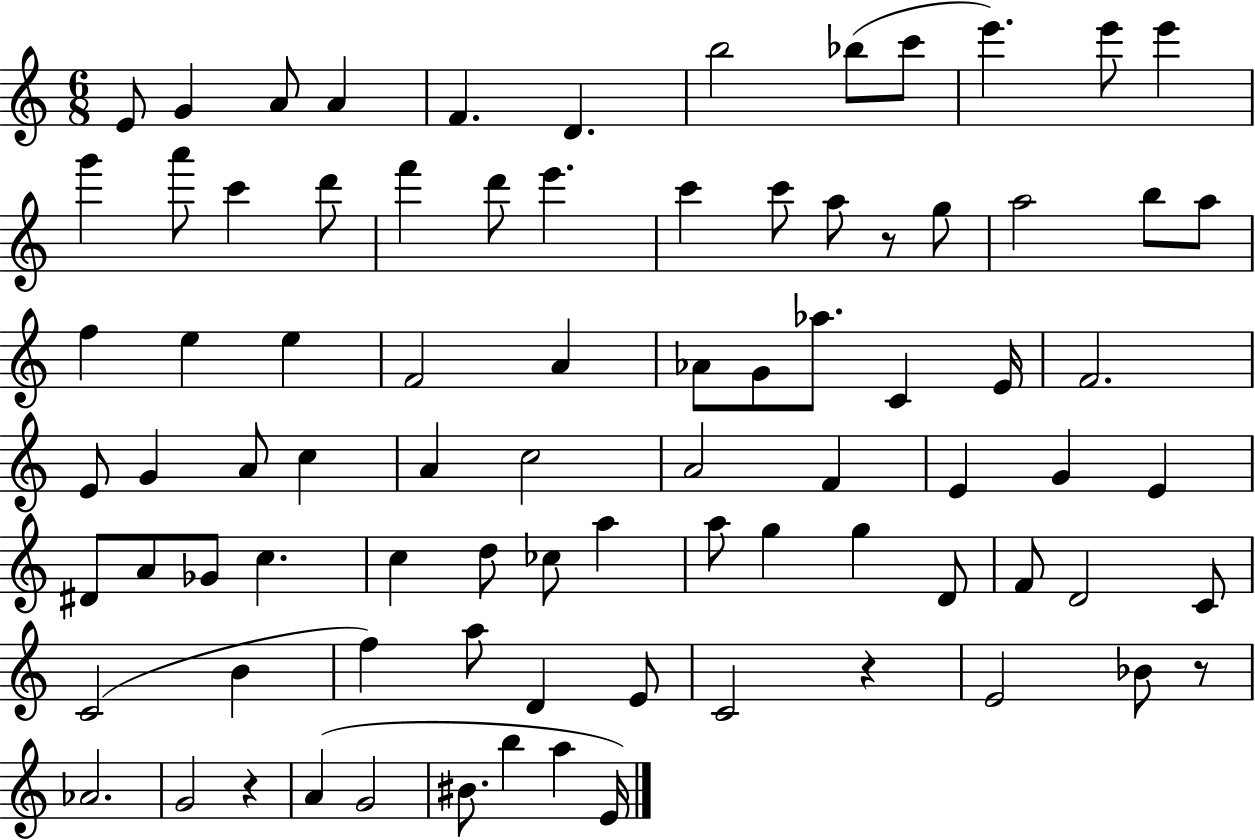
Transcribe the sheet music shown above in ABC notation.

X:1
T:
M:6/8
L:1/8
K:C
E G2 A A2 | F3 D3 | b4 (_b c' | e'3) e' e'2 |
g'2 a' c'2 d' | f'2 d' e'3 | c'2 c' a z g | a4 b a |
f2 e2 e2 | F4 A2 | _A G _a3/2 C2 E/2 | F6 |
E G2 A c2 | A2 c4 | A4 F2 | E2 G2 E2 |
^D A _G c3 | c2 d _c a2 | a g2 g2 D | F D4 C |
(C4 B2 | f2) a D2 E | C4 z2 | E4 _B z |
_A6 | G4 z2 | (A2 G4 | ^B3/2 =b2 a2 E/2) |]